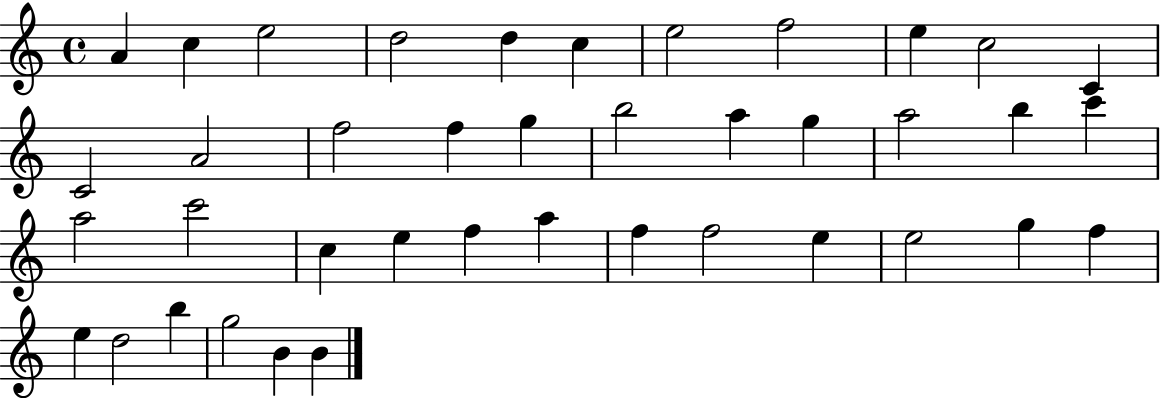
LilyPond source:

{
  \clef treble
  \time 4/4
  \defaultTimeSignature
  \key c \major
  a'4 c''4 e''2 | d''2 d''4 c''4 | e''2 f''2 | e''4 c''2 c'4 | \break c'2 a'2 | f''2 f''4 g''4 | b''2 a''4 g''4 | a''2 b''4 c'''4 | \break a''2 c'''2 | c''4 e''4 f''4 a''4 | f''4 f''2 e''4 | e''2 g''4 f''4 | \break e''4 d''2 b''4 | g''2 b'4 b'4 | \bar "|."
}